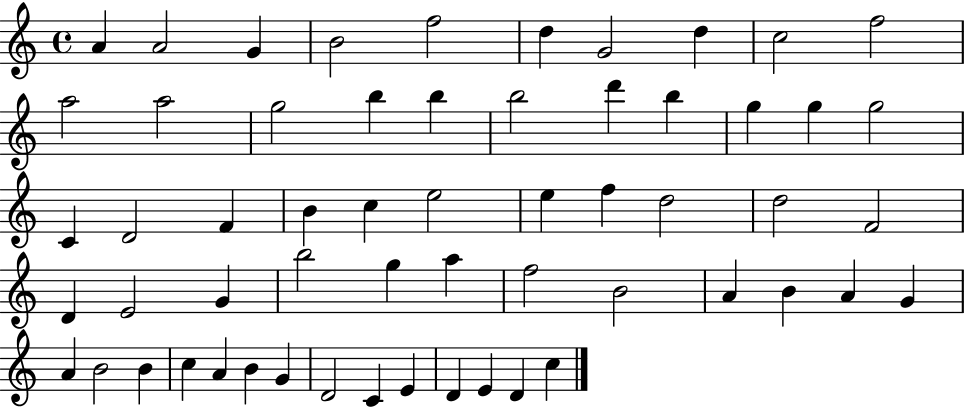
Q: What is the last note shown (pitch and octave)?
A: C5